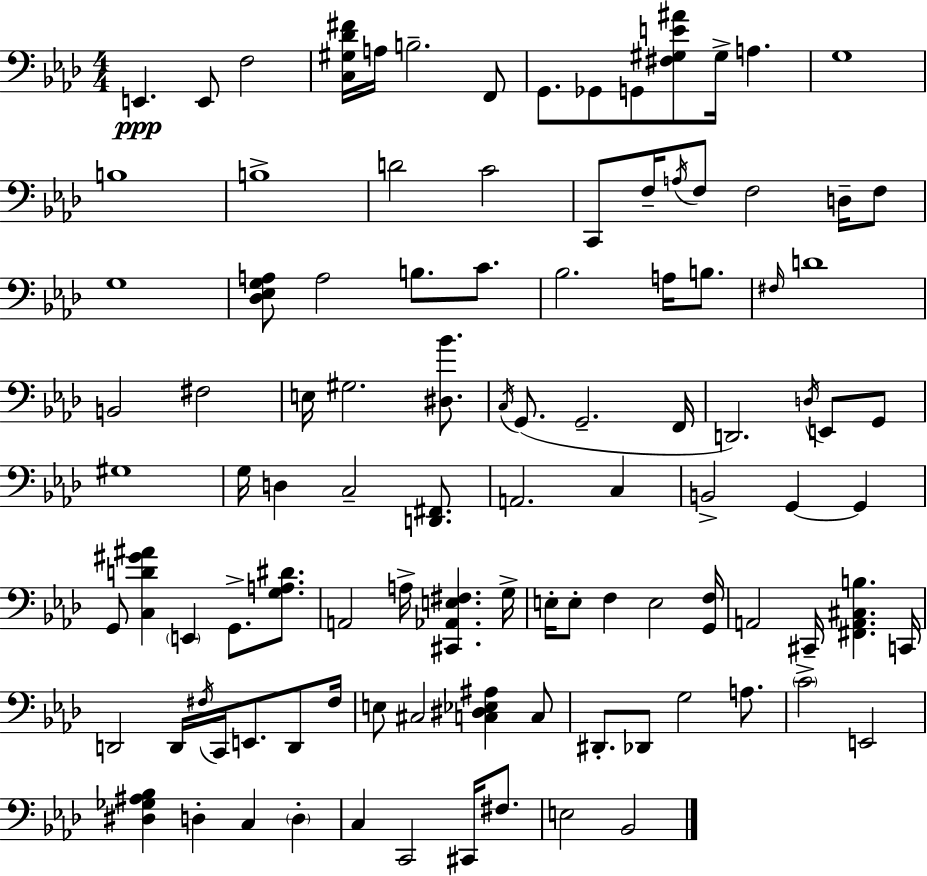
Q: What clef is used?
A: bass